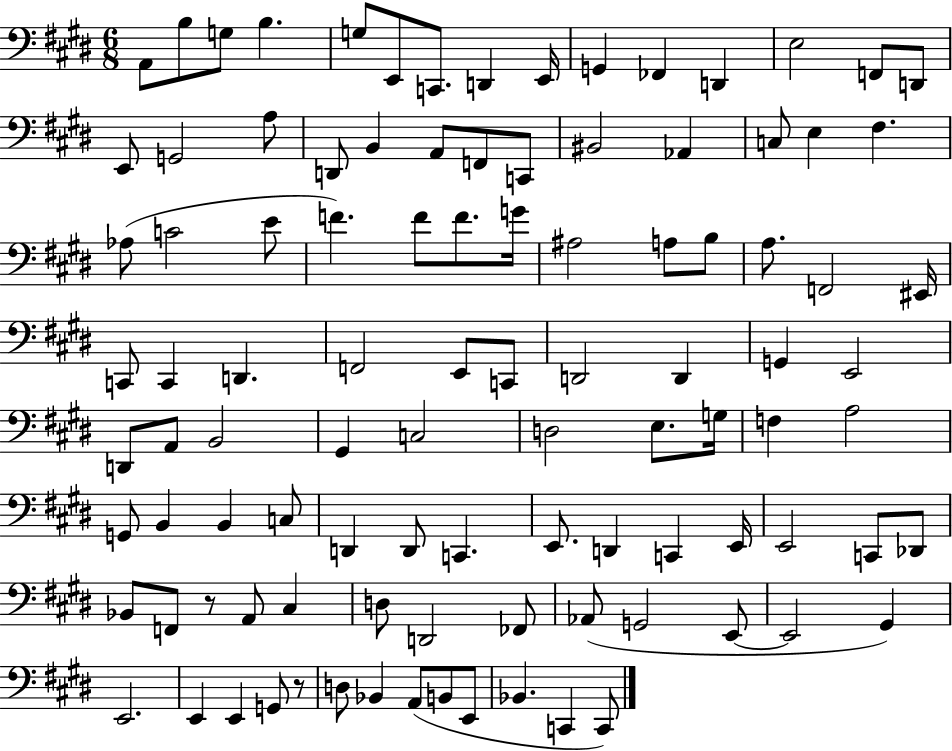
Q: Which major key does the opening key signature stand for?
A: E major